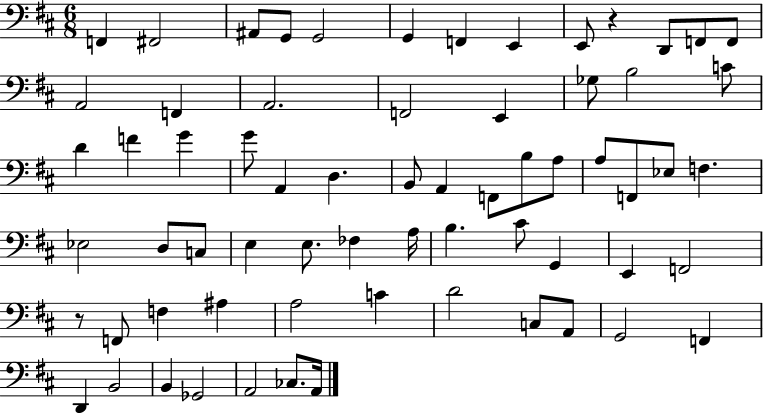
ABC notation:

X:1
T:
M:6/8
L:1/8
K:D clef=bass
=F,,2 ^F,,4 | ^A,, G,, G,,4 | G,,2 =F,,2 E,,2 | E,, z2 D,, =F,, =F,, |
A,,4 =F,,2 | A,,6 | =F,,4 E,,2 | _G, B,4 =C |
D2 =F2 G2 | G A,,2 D,3 | B,, A,,2 =F,, B, A, | A, =F,, _E, =F,3 |
_E,4 D, =C, | E,2 E,3/2 _F,2 A,/2 | B,3 C G,,2 | E,,2 =F,,4 |
z =F,, =F,2 ^A,2 | A,4 =C2 | D4 =C, A,, | G,,4 =F,,2 |
D,,2 B,,4 | B,,2 _G,,4 | A,,4 _C,3/2 A,,/2 |]